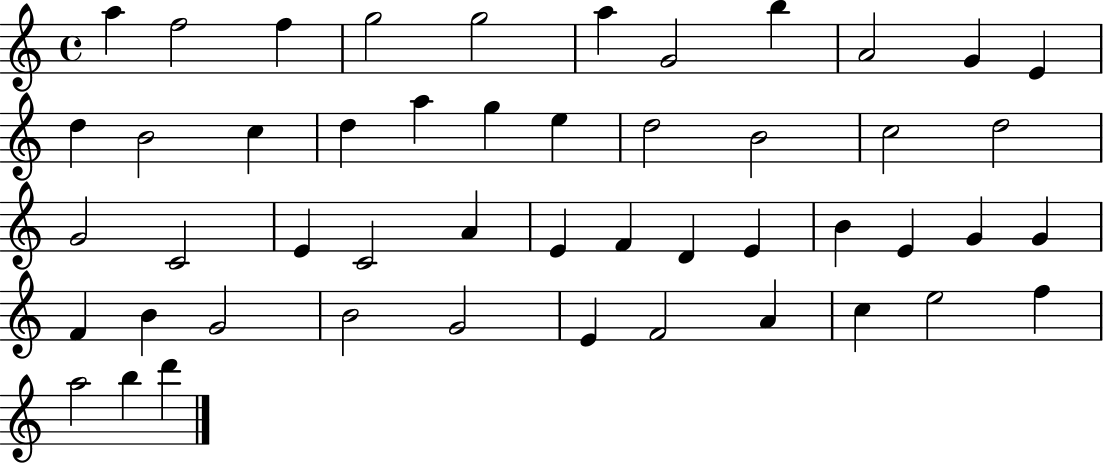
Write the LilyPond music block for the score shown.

{
  \clef treble
  \time 4/4
  \defaultTimeSignature
  \key c \major
  a''4 f''2 f''4 | g''2 g''2 | a''4 g'2 b''4 | a'2 g'4 e'4 | \break d''4 b'2 c''4 | d''4 a''4 g''4 e''4 | d''2 b'2 | c''2 d''2 | \break g'2 c'2 | e'4 c'2 a'4 | e'4 f'4 d'4 e'4 | b'4 e'4 g'4 g'4 | \break f'4 b'4 g'2 | b'2 g'2 | e'4 f'2 a'4 | c''4 e''2 f''4 | \break a''2 b''4 d'''4 | \bar "|."
}